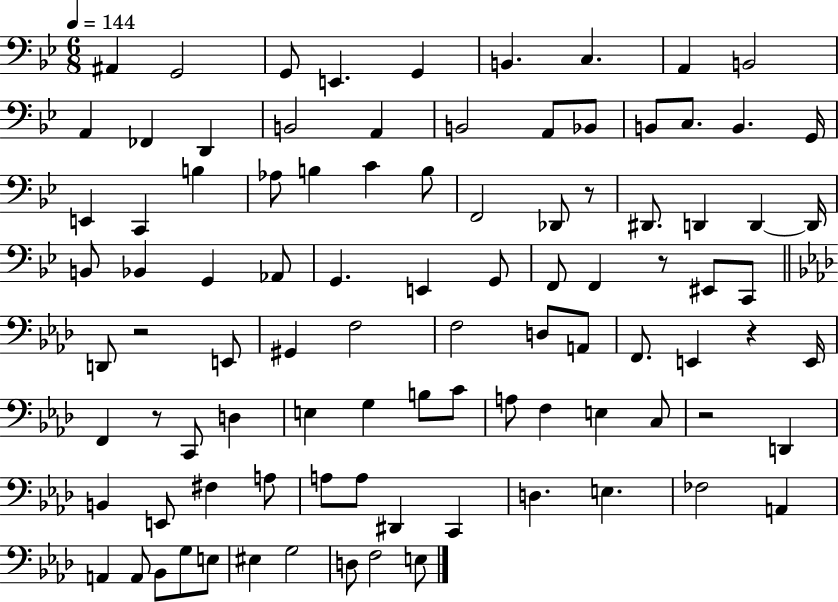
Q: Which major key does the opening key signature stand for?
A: Bb major